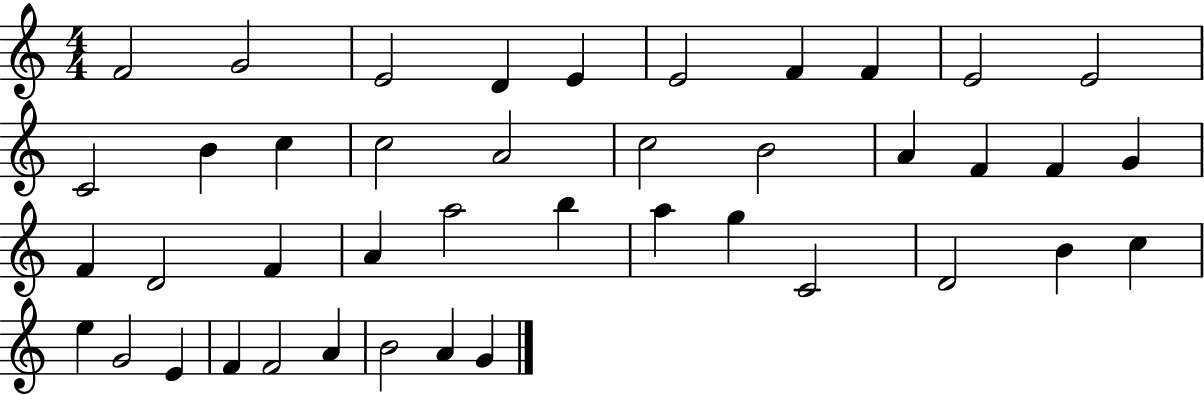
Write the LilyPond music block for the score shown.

{
  \clef treble
  \numericTimeSignature
  \time 4/4
  \key c \major
  f'2 g'2 | e'2 d'4 e'4 | e'2 f'4 f'4 | e'2 e'2 | \break c'2 b'4 c''4 | c''2 a'2 | c''2 b'2 | a'4 f'4 f'4 g'4 | \break f'4 d'2 f'4 | a'4 a''2 b''4 | a''4 g''4 c'2 | d'2 b'4 c''4 | \break e''4 g'2 e'4 | f'4 f'2 a'4 | b'2 a'4 g'4 | \bar "|."
}